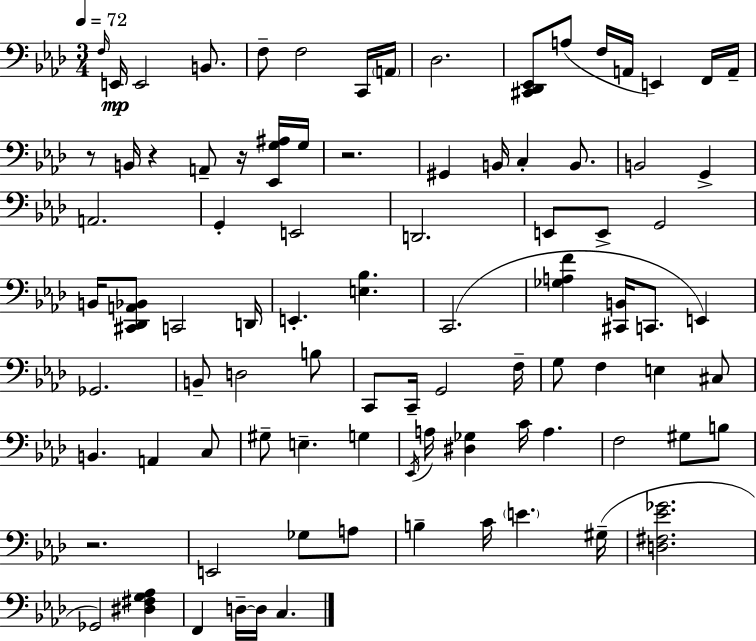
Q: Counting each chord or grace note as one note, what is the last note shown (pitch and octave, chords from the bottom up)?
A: C3